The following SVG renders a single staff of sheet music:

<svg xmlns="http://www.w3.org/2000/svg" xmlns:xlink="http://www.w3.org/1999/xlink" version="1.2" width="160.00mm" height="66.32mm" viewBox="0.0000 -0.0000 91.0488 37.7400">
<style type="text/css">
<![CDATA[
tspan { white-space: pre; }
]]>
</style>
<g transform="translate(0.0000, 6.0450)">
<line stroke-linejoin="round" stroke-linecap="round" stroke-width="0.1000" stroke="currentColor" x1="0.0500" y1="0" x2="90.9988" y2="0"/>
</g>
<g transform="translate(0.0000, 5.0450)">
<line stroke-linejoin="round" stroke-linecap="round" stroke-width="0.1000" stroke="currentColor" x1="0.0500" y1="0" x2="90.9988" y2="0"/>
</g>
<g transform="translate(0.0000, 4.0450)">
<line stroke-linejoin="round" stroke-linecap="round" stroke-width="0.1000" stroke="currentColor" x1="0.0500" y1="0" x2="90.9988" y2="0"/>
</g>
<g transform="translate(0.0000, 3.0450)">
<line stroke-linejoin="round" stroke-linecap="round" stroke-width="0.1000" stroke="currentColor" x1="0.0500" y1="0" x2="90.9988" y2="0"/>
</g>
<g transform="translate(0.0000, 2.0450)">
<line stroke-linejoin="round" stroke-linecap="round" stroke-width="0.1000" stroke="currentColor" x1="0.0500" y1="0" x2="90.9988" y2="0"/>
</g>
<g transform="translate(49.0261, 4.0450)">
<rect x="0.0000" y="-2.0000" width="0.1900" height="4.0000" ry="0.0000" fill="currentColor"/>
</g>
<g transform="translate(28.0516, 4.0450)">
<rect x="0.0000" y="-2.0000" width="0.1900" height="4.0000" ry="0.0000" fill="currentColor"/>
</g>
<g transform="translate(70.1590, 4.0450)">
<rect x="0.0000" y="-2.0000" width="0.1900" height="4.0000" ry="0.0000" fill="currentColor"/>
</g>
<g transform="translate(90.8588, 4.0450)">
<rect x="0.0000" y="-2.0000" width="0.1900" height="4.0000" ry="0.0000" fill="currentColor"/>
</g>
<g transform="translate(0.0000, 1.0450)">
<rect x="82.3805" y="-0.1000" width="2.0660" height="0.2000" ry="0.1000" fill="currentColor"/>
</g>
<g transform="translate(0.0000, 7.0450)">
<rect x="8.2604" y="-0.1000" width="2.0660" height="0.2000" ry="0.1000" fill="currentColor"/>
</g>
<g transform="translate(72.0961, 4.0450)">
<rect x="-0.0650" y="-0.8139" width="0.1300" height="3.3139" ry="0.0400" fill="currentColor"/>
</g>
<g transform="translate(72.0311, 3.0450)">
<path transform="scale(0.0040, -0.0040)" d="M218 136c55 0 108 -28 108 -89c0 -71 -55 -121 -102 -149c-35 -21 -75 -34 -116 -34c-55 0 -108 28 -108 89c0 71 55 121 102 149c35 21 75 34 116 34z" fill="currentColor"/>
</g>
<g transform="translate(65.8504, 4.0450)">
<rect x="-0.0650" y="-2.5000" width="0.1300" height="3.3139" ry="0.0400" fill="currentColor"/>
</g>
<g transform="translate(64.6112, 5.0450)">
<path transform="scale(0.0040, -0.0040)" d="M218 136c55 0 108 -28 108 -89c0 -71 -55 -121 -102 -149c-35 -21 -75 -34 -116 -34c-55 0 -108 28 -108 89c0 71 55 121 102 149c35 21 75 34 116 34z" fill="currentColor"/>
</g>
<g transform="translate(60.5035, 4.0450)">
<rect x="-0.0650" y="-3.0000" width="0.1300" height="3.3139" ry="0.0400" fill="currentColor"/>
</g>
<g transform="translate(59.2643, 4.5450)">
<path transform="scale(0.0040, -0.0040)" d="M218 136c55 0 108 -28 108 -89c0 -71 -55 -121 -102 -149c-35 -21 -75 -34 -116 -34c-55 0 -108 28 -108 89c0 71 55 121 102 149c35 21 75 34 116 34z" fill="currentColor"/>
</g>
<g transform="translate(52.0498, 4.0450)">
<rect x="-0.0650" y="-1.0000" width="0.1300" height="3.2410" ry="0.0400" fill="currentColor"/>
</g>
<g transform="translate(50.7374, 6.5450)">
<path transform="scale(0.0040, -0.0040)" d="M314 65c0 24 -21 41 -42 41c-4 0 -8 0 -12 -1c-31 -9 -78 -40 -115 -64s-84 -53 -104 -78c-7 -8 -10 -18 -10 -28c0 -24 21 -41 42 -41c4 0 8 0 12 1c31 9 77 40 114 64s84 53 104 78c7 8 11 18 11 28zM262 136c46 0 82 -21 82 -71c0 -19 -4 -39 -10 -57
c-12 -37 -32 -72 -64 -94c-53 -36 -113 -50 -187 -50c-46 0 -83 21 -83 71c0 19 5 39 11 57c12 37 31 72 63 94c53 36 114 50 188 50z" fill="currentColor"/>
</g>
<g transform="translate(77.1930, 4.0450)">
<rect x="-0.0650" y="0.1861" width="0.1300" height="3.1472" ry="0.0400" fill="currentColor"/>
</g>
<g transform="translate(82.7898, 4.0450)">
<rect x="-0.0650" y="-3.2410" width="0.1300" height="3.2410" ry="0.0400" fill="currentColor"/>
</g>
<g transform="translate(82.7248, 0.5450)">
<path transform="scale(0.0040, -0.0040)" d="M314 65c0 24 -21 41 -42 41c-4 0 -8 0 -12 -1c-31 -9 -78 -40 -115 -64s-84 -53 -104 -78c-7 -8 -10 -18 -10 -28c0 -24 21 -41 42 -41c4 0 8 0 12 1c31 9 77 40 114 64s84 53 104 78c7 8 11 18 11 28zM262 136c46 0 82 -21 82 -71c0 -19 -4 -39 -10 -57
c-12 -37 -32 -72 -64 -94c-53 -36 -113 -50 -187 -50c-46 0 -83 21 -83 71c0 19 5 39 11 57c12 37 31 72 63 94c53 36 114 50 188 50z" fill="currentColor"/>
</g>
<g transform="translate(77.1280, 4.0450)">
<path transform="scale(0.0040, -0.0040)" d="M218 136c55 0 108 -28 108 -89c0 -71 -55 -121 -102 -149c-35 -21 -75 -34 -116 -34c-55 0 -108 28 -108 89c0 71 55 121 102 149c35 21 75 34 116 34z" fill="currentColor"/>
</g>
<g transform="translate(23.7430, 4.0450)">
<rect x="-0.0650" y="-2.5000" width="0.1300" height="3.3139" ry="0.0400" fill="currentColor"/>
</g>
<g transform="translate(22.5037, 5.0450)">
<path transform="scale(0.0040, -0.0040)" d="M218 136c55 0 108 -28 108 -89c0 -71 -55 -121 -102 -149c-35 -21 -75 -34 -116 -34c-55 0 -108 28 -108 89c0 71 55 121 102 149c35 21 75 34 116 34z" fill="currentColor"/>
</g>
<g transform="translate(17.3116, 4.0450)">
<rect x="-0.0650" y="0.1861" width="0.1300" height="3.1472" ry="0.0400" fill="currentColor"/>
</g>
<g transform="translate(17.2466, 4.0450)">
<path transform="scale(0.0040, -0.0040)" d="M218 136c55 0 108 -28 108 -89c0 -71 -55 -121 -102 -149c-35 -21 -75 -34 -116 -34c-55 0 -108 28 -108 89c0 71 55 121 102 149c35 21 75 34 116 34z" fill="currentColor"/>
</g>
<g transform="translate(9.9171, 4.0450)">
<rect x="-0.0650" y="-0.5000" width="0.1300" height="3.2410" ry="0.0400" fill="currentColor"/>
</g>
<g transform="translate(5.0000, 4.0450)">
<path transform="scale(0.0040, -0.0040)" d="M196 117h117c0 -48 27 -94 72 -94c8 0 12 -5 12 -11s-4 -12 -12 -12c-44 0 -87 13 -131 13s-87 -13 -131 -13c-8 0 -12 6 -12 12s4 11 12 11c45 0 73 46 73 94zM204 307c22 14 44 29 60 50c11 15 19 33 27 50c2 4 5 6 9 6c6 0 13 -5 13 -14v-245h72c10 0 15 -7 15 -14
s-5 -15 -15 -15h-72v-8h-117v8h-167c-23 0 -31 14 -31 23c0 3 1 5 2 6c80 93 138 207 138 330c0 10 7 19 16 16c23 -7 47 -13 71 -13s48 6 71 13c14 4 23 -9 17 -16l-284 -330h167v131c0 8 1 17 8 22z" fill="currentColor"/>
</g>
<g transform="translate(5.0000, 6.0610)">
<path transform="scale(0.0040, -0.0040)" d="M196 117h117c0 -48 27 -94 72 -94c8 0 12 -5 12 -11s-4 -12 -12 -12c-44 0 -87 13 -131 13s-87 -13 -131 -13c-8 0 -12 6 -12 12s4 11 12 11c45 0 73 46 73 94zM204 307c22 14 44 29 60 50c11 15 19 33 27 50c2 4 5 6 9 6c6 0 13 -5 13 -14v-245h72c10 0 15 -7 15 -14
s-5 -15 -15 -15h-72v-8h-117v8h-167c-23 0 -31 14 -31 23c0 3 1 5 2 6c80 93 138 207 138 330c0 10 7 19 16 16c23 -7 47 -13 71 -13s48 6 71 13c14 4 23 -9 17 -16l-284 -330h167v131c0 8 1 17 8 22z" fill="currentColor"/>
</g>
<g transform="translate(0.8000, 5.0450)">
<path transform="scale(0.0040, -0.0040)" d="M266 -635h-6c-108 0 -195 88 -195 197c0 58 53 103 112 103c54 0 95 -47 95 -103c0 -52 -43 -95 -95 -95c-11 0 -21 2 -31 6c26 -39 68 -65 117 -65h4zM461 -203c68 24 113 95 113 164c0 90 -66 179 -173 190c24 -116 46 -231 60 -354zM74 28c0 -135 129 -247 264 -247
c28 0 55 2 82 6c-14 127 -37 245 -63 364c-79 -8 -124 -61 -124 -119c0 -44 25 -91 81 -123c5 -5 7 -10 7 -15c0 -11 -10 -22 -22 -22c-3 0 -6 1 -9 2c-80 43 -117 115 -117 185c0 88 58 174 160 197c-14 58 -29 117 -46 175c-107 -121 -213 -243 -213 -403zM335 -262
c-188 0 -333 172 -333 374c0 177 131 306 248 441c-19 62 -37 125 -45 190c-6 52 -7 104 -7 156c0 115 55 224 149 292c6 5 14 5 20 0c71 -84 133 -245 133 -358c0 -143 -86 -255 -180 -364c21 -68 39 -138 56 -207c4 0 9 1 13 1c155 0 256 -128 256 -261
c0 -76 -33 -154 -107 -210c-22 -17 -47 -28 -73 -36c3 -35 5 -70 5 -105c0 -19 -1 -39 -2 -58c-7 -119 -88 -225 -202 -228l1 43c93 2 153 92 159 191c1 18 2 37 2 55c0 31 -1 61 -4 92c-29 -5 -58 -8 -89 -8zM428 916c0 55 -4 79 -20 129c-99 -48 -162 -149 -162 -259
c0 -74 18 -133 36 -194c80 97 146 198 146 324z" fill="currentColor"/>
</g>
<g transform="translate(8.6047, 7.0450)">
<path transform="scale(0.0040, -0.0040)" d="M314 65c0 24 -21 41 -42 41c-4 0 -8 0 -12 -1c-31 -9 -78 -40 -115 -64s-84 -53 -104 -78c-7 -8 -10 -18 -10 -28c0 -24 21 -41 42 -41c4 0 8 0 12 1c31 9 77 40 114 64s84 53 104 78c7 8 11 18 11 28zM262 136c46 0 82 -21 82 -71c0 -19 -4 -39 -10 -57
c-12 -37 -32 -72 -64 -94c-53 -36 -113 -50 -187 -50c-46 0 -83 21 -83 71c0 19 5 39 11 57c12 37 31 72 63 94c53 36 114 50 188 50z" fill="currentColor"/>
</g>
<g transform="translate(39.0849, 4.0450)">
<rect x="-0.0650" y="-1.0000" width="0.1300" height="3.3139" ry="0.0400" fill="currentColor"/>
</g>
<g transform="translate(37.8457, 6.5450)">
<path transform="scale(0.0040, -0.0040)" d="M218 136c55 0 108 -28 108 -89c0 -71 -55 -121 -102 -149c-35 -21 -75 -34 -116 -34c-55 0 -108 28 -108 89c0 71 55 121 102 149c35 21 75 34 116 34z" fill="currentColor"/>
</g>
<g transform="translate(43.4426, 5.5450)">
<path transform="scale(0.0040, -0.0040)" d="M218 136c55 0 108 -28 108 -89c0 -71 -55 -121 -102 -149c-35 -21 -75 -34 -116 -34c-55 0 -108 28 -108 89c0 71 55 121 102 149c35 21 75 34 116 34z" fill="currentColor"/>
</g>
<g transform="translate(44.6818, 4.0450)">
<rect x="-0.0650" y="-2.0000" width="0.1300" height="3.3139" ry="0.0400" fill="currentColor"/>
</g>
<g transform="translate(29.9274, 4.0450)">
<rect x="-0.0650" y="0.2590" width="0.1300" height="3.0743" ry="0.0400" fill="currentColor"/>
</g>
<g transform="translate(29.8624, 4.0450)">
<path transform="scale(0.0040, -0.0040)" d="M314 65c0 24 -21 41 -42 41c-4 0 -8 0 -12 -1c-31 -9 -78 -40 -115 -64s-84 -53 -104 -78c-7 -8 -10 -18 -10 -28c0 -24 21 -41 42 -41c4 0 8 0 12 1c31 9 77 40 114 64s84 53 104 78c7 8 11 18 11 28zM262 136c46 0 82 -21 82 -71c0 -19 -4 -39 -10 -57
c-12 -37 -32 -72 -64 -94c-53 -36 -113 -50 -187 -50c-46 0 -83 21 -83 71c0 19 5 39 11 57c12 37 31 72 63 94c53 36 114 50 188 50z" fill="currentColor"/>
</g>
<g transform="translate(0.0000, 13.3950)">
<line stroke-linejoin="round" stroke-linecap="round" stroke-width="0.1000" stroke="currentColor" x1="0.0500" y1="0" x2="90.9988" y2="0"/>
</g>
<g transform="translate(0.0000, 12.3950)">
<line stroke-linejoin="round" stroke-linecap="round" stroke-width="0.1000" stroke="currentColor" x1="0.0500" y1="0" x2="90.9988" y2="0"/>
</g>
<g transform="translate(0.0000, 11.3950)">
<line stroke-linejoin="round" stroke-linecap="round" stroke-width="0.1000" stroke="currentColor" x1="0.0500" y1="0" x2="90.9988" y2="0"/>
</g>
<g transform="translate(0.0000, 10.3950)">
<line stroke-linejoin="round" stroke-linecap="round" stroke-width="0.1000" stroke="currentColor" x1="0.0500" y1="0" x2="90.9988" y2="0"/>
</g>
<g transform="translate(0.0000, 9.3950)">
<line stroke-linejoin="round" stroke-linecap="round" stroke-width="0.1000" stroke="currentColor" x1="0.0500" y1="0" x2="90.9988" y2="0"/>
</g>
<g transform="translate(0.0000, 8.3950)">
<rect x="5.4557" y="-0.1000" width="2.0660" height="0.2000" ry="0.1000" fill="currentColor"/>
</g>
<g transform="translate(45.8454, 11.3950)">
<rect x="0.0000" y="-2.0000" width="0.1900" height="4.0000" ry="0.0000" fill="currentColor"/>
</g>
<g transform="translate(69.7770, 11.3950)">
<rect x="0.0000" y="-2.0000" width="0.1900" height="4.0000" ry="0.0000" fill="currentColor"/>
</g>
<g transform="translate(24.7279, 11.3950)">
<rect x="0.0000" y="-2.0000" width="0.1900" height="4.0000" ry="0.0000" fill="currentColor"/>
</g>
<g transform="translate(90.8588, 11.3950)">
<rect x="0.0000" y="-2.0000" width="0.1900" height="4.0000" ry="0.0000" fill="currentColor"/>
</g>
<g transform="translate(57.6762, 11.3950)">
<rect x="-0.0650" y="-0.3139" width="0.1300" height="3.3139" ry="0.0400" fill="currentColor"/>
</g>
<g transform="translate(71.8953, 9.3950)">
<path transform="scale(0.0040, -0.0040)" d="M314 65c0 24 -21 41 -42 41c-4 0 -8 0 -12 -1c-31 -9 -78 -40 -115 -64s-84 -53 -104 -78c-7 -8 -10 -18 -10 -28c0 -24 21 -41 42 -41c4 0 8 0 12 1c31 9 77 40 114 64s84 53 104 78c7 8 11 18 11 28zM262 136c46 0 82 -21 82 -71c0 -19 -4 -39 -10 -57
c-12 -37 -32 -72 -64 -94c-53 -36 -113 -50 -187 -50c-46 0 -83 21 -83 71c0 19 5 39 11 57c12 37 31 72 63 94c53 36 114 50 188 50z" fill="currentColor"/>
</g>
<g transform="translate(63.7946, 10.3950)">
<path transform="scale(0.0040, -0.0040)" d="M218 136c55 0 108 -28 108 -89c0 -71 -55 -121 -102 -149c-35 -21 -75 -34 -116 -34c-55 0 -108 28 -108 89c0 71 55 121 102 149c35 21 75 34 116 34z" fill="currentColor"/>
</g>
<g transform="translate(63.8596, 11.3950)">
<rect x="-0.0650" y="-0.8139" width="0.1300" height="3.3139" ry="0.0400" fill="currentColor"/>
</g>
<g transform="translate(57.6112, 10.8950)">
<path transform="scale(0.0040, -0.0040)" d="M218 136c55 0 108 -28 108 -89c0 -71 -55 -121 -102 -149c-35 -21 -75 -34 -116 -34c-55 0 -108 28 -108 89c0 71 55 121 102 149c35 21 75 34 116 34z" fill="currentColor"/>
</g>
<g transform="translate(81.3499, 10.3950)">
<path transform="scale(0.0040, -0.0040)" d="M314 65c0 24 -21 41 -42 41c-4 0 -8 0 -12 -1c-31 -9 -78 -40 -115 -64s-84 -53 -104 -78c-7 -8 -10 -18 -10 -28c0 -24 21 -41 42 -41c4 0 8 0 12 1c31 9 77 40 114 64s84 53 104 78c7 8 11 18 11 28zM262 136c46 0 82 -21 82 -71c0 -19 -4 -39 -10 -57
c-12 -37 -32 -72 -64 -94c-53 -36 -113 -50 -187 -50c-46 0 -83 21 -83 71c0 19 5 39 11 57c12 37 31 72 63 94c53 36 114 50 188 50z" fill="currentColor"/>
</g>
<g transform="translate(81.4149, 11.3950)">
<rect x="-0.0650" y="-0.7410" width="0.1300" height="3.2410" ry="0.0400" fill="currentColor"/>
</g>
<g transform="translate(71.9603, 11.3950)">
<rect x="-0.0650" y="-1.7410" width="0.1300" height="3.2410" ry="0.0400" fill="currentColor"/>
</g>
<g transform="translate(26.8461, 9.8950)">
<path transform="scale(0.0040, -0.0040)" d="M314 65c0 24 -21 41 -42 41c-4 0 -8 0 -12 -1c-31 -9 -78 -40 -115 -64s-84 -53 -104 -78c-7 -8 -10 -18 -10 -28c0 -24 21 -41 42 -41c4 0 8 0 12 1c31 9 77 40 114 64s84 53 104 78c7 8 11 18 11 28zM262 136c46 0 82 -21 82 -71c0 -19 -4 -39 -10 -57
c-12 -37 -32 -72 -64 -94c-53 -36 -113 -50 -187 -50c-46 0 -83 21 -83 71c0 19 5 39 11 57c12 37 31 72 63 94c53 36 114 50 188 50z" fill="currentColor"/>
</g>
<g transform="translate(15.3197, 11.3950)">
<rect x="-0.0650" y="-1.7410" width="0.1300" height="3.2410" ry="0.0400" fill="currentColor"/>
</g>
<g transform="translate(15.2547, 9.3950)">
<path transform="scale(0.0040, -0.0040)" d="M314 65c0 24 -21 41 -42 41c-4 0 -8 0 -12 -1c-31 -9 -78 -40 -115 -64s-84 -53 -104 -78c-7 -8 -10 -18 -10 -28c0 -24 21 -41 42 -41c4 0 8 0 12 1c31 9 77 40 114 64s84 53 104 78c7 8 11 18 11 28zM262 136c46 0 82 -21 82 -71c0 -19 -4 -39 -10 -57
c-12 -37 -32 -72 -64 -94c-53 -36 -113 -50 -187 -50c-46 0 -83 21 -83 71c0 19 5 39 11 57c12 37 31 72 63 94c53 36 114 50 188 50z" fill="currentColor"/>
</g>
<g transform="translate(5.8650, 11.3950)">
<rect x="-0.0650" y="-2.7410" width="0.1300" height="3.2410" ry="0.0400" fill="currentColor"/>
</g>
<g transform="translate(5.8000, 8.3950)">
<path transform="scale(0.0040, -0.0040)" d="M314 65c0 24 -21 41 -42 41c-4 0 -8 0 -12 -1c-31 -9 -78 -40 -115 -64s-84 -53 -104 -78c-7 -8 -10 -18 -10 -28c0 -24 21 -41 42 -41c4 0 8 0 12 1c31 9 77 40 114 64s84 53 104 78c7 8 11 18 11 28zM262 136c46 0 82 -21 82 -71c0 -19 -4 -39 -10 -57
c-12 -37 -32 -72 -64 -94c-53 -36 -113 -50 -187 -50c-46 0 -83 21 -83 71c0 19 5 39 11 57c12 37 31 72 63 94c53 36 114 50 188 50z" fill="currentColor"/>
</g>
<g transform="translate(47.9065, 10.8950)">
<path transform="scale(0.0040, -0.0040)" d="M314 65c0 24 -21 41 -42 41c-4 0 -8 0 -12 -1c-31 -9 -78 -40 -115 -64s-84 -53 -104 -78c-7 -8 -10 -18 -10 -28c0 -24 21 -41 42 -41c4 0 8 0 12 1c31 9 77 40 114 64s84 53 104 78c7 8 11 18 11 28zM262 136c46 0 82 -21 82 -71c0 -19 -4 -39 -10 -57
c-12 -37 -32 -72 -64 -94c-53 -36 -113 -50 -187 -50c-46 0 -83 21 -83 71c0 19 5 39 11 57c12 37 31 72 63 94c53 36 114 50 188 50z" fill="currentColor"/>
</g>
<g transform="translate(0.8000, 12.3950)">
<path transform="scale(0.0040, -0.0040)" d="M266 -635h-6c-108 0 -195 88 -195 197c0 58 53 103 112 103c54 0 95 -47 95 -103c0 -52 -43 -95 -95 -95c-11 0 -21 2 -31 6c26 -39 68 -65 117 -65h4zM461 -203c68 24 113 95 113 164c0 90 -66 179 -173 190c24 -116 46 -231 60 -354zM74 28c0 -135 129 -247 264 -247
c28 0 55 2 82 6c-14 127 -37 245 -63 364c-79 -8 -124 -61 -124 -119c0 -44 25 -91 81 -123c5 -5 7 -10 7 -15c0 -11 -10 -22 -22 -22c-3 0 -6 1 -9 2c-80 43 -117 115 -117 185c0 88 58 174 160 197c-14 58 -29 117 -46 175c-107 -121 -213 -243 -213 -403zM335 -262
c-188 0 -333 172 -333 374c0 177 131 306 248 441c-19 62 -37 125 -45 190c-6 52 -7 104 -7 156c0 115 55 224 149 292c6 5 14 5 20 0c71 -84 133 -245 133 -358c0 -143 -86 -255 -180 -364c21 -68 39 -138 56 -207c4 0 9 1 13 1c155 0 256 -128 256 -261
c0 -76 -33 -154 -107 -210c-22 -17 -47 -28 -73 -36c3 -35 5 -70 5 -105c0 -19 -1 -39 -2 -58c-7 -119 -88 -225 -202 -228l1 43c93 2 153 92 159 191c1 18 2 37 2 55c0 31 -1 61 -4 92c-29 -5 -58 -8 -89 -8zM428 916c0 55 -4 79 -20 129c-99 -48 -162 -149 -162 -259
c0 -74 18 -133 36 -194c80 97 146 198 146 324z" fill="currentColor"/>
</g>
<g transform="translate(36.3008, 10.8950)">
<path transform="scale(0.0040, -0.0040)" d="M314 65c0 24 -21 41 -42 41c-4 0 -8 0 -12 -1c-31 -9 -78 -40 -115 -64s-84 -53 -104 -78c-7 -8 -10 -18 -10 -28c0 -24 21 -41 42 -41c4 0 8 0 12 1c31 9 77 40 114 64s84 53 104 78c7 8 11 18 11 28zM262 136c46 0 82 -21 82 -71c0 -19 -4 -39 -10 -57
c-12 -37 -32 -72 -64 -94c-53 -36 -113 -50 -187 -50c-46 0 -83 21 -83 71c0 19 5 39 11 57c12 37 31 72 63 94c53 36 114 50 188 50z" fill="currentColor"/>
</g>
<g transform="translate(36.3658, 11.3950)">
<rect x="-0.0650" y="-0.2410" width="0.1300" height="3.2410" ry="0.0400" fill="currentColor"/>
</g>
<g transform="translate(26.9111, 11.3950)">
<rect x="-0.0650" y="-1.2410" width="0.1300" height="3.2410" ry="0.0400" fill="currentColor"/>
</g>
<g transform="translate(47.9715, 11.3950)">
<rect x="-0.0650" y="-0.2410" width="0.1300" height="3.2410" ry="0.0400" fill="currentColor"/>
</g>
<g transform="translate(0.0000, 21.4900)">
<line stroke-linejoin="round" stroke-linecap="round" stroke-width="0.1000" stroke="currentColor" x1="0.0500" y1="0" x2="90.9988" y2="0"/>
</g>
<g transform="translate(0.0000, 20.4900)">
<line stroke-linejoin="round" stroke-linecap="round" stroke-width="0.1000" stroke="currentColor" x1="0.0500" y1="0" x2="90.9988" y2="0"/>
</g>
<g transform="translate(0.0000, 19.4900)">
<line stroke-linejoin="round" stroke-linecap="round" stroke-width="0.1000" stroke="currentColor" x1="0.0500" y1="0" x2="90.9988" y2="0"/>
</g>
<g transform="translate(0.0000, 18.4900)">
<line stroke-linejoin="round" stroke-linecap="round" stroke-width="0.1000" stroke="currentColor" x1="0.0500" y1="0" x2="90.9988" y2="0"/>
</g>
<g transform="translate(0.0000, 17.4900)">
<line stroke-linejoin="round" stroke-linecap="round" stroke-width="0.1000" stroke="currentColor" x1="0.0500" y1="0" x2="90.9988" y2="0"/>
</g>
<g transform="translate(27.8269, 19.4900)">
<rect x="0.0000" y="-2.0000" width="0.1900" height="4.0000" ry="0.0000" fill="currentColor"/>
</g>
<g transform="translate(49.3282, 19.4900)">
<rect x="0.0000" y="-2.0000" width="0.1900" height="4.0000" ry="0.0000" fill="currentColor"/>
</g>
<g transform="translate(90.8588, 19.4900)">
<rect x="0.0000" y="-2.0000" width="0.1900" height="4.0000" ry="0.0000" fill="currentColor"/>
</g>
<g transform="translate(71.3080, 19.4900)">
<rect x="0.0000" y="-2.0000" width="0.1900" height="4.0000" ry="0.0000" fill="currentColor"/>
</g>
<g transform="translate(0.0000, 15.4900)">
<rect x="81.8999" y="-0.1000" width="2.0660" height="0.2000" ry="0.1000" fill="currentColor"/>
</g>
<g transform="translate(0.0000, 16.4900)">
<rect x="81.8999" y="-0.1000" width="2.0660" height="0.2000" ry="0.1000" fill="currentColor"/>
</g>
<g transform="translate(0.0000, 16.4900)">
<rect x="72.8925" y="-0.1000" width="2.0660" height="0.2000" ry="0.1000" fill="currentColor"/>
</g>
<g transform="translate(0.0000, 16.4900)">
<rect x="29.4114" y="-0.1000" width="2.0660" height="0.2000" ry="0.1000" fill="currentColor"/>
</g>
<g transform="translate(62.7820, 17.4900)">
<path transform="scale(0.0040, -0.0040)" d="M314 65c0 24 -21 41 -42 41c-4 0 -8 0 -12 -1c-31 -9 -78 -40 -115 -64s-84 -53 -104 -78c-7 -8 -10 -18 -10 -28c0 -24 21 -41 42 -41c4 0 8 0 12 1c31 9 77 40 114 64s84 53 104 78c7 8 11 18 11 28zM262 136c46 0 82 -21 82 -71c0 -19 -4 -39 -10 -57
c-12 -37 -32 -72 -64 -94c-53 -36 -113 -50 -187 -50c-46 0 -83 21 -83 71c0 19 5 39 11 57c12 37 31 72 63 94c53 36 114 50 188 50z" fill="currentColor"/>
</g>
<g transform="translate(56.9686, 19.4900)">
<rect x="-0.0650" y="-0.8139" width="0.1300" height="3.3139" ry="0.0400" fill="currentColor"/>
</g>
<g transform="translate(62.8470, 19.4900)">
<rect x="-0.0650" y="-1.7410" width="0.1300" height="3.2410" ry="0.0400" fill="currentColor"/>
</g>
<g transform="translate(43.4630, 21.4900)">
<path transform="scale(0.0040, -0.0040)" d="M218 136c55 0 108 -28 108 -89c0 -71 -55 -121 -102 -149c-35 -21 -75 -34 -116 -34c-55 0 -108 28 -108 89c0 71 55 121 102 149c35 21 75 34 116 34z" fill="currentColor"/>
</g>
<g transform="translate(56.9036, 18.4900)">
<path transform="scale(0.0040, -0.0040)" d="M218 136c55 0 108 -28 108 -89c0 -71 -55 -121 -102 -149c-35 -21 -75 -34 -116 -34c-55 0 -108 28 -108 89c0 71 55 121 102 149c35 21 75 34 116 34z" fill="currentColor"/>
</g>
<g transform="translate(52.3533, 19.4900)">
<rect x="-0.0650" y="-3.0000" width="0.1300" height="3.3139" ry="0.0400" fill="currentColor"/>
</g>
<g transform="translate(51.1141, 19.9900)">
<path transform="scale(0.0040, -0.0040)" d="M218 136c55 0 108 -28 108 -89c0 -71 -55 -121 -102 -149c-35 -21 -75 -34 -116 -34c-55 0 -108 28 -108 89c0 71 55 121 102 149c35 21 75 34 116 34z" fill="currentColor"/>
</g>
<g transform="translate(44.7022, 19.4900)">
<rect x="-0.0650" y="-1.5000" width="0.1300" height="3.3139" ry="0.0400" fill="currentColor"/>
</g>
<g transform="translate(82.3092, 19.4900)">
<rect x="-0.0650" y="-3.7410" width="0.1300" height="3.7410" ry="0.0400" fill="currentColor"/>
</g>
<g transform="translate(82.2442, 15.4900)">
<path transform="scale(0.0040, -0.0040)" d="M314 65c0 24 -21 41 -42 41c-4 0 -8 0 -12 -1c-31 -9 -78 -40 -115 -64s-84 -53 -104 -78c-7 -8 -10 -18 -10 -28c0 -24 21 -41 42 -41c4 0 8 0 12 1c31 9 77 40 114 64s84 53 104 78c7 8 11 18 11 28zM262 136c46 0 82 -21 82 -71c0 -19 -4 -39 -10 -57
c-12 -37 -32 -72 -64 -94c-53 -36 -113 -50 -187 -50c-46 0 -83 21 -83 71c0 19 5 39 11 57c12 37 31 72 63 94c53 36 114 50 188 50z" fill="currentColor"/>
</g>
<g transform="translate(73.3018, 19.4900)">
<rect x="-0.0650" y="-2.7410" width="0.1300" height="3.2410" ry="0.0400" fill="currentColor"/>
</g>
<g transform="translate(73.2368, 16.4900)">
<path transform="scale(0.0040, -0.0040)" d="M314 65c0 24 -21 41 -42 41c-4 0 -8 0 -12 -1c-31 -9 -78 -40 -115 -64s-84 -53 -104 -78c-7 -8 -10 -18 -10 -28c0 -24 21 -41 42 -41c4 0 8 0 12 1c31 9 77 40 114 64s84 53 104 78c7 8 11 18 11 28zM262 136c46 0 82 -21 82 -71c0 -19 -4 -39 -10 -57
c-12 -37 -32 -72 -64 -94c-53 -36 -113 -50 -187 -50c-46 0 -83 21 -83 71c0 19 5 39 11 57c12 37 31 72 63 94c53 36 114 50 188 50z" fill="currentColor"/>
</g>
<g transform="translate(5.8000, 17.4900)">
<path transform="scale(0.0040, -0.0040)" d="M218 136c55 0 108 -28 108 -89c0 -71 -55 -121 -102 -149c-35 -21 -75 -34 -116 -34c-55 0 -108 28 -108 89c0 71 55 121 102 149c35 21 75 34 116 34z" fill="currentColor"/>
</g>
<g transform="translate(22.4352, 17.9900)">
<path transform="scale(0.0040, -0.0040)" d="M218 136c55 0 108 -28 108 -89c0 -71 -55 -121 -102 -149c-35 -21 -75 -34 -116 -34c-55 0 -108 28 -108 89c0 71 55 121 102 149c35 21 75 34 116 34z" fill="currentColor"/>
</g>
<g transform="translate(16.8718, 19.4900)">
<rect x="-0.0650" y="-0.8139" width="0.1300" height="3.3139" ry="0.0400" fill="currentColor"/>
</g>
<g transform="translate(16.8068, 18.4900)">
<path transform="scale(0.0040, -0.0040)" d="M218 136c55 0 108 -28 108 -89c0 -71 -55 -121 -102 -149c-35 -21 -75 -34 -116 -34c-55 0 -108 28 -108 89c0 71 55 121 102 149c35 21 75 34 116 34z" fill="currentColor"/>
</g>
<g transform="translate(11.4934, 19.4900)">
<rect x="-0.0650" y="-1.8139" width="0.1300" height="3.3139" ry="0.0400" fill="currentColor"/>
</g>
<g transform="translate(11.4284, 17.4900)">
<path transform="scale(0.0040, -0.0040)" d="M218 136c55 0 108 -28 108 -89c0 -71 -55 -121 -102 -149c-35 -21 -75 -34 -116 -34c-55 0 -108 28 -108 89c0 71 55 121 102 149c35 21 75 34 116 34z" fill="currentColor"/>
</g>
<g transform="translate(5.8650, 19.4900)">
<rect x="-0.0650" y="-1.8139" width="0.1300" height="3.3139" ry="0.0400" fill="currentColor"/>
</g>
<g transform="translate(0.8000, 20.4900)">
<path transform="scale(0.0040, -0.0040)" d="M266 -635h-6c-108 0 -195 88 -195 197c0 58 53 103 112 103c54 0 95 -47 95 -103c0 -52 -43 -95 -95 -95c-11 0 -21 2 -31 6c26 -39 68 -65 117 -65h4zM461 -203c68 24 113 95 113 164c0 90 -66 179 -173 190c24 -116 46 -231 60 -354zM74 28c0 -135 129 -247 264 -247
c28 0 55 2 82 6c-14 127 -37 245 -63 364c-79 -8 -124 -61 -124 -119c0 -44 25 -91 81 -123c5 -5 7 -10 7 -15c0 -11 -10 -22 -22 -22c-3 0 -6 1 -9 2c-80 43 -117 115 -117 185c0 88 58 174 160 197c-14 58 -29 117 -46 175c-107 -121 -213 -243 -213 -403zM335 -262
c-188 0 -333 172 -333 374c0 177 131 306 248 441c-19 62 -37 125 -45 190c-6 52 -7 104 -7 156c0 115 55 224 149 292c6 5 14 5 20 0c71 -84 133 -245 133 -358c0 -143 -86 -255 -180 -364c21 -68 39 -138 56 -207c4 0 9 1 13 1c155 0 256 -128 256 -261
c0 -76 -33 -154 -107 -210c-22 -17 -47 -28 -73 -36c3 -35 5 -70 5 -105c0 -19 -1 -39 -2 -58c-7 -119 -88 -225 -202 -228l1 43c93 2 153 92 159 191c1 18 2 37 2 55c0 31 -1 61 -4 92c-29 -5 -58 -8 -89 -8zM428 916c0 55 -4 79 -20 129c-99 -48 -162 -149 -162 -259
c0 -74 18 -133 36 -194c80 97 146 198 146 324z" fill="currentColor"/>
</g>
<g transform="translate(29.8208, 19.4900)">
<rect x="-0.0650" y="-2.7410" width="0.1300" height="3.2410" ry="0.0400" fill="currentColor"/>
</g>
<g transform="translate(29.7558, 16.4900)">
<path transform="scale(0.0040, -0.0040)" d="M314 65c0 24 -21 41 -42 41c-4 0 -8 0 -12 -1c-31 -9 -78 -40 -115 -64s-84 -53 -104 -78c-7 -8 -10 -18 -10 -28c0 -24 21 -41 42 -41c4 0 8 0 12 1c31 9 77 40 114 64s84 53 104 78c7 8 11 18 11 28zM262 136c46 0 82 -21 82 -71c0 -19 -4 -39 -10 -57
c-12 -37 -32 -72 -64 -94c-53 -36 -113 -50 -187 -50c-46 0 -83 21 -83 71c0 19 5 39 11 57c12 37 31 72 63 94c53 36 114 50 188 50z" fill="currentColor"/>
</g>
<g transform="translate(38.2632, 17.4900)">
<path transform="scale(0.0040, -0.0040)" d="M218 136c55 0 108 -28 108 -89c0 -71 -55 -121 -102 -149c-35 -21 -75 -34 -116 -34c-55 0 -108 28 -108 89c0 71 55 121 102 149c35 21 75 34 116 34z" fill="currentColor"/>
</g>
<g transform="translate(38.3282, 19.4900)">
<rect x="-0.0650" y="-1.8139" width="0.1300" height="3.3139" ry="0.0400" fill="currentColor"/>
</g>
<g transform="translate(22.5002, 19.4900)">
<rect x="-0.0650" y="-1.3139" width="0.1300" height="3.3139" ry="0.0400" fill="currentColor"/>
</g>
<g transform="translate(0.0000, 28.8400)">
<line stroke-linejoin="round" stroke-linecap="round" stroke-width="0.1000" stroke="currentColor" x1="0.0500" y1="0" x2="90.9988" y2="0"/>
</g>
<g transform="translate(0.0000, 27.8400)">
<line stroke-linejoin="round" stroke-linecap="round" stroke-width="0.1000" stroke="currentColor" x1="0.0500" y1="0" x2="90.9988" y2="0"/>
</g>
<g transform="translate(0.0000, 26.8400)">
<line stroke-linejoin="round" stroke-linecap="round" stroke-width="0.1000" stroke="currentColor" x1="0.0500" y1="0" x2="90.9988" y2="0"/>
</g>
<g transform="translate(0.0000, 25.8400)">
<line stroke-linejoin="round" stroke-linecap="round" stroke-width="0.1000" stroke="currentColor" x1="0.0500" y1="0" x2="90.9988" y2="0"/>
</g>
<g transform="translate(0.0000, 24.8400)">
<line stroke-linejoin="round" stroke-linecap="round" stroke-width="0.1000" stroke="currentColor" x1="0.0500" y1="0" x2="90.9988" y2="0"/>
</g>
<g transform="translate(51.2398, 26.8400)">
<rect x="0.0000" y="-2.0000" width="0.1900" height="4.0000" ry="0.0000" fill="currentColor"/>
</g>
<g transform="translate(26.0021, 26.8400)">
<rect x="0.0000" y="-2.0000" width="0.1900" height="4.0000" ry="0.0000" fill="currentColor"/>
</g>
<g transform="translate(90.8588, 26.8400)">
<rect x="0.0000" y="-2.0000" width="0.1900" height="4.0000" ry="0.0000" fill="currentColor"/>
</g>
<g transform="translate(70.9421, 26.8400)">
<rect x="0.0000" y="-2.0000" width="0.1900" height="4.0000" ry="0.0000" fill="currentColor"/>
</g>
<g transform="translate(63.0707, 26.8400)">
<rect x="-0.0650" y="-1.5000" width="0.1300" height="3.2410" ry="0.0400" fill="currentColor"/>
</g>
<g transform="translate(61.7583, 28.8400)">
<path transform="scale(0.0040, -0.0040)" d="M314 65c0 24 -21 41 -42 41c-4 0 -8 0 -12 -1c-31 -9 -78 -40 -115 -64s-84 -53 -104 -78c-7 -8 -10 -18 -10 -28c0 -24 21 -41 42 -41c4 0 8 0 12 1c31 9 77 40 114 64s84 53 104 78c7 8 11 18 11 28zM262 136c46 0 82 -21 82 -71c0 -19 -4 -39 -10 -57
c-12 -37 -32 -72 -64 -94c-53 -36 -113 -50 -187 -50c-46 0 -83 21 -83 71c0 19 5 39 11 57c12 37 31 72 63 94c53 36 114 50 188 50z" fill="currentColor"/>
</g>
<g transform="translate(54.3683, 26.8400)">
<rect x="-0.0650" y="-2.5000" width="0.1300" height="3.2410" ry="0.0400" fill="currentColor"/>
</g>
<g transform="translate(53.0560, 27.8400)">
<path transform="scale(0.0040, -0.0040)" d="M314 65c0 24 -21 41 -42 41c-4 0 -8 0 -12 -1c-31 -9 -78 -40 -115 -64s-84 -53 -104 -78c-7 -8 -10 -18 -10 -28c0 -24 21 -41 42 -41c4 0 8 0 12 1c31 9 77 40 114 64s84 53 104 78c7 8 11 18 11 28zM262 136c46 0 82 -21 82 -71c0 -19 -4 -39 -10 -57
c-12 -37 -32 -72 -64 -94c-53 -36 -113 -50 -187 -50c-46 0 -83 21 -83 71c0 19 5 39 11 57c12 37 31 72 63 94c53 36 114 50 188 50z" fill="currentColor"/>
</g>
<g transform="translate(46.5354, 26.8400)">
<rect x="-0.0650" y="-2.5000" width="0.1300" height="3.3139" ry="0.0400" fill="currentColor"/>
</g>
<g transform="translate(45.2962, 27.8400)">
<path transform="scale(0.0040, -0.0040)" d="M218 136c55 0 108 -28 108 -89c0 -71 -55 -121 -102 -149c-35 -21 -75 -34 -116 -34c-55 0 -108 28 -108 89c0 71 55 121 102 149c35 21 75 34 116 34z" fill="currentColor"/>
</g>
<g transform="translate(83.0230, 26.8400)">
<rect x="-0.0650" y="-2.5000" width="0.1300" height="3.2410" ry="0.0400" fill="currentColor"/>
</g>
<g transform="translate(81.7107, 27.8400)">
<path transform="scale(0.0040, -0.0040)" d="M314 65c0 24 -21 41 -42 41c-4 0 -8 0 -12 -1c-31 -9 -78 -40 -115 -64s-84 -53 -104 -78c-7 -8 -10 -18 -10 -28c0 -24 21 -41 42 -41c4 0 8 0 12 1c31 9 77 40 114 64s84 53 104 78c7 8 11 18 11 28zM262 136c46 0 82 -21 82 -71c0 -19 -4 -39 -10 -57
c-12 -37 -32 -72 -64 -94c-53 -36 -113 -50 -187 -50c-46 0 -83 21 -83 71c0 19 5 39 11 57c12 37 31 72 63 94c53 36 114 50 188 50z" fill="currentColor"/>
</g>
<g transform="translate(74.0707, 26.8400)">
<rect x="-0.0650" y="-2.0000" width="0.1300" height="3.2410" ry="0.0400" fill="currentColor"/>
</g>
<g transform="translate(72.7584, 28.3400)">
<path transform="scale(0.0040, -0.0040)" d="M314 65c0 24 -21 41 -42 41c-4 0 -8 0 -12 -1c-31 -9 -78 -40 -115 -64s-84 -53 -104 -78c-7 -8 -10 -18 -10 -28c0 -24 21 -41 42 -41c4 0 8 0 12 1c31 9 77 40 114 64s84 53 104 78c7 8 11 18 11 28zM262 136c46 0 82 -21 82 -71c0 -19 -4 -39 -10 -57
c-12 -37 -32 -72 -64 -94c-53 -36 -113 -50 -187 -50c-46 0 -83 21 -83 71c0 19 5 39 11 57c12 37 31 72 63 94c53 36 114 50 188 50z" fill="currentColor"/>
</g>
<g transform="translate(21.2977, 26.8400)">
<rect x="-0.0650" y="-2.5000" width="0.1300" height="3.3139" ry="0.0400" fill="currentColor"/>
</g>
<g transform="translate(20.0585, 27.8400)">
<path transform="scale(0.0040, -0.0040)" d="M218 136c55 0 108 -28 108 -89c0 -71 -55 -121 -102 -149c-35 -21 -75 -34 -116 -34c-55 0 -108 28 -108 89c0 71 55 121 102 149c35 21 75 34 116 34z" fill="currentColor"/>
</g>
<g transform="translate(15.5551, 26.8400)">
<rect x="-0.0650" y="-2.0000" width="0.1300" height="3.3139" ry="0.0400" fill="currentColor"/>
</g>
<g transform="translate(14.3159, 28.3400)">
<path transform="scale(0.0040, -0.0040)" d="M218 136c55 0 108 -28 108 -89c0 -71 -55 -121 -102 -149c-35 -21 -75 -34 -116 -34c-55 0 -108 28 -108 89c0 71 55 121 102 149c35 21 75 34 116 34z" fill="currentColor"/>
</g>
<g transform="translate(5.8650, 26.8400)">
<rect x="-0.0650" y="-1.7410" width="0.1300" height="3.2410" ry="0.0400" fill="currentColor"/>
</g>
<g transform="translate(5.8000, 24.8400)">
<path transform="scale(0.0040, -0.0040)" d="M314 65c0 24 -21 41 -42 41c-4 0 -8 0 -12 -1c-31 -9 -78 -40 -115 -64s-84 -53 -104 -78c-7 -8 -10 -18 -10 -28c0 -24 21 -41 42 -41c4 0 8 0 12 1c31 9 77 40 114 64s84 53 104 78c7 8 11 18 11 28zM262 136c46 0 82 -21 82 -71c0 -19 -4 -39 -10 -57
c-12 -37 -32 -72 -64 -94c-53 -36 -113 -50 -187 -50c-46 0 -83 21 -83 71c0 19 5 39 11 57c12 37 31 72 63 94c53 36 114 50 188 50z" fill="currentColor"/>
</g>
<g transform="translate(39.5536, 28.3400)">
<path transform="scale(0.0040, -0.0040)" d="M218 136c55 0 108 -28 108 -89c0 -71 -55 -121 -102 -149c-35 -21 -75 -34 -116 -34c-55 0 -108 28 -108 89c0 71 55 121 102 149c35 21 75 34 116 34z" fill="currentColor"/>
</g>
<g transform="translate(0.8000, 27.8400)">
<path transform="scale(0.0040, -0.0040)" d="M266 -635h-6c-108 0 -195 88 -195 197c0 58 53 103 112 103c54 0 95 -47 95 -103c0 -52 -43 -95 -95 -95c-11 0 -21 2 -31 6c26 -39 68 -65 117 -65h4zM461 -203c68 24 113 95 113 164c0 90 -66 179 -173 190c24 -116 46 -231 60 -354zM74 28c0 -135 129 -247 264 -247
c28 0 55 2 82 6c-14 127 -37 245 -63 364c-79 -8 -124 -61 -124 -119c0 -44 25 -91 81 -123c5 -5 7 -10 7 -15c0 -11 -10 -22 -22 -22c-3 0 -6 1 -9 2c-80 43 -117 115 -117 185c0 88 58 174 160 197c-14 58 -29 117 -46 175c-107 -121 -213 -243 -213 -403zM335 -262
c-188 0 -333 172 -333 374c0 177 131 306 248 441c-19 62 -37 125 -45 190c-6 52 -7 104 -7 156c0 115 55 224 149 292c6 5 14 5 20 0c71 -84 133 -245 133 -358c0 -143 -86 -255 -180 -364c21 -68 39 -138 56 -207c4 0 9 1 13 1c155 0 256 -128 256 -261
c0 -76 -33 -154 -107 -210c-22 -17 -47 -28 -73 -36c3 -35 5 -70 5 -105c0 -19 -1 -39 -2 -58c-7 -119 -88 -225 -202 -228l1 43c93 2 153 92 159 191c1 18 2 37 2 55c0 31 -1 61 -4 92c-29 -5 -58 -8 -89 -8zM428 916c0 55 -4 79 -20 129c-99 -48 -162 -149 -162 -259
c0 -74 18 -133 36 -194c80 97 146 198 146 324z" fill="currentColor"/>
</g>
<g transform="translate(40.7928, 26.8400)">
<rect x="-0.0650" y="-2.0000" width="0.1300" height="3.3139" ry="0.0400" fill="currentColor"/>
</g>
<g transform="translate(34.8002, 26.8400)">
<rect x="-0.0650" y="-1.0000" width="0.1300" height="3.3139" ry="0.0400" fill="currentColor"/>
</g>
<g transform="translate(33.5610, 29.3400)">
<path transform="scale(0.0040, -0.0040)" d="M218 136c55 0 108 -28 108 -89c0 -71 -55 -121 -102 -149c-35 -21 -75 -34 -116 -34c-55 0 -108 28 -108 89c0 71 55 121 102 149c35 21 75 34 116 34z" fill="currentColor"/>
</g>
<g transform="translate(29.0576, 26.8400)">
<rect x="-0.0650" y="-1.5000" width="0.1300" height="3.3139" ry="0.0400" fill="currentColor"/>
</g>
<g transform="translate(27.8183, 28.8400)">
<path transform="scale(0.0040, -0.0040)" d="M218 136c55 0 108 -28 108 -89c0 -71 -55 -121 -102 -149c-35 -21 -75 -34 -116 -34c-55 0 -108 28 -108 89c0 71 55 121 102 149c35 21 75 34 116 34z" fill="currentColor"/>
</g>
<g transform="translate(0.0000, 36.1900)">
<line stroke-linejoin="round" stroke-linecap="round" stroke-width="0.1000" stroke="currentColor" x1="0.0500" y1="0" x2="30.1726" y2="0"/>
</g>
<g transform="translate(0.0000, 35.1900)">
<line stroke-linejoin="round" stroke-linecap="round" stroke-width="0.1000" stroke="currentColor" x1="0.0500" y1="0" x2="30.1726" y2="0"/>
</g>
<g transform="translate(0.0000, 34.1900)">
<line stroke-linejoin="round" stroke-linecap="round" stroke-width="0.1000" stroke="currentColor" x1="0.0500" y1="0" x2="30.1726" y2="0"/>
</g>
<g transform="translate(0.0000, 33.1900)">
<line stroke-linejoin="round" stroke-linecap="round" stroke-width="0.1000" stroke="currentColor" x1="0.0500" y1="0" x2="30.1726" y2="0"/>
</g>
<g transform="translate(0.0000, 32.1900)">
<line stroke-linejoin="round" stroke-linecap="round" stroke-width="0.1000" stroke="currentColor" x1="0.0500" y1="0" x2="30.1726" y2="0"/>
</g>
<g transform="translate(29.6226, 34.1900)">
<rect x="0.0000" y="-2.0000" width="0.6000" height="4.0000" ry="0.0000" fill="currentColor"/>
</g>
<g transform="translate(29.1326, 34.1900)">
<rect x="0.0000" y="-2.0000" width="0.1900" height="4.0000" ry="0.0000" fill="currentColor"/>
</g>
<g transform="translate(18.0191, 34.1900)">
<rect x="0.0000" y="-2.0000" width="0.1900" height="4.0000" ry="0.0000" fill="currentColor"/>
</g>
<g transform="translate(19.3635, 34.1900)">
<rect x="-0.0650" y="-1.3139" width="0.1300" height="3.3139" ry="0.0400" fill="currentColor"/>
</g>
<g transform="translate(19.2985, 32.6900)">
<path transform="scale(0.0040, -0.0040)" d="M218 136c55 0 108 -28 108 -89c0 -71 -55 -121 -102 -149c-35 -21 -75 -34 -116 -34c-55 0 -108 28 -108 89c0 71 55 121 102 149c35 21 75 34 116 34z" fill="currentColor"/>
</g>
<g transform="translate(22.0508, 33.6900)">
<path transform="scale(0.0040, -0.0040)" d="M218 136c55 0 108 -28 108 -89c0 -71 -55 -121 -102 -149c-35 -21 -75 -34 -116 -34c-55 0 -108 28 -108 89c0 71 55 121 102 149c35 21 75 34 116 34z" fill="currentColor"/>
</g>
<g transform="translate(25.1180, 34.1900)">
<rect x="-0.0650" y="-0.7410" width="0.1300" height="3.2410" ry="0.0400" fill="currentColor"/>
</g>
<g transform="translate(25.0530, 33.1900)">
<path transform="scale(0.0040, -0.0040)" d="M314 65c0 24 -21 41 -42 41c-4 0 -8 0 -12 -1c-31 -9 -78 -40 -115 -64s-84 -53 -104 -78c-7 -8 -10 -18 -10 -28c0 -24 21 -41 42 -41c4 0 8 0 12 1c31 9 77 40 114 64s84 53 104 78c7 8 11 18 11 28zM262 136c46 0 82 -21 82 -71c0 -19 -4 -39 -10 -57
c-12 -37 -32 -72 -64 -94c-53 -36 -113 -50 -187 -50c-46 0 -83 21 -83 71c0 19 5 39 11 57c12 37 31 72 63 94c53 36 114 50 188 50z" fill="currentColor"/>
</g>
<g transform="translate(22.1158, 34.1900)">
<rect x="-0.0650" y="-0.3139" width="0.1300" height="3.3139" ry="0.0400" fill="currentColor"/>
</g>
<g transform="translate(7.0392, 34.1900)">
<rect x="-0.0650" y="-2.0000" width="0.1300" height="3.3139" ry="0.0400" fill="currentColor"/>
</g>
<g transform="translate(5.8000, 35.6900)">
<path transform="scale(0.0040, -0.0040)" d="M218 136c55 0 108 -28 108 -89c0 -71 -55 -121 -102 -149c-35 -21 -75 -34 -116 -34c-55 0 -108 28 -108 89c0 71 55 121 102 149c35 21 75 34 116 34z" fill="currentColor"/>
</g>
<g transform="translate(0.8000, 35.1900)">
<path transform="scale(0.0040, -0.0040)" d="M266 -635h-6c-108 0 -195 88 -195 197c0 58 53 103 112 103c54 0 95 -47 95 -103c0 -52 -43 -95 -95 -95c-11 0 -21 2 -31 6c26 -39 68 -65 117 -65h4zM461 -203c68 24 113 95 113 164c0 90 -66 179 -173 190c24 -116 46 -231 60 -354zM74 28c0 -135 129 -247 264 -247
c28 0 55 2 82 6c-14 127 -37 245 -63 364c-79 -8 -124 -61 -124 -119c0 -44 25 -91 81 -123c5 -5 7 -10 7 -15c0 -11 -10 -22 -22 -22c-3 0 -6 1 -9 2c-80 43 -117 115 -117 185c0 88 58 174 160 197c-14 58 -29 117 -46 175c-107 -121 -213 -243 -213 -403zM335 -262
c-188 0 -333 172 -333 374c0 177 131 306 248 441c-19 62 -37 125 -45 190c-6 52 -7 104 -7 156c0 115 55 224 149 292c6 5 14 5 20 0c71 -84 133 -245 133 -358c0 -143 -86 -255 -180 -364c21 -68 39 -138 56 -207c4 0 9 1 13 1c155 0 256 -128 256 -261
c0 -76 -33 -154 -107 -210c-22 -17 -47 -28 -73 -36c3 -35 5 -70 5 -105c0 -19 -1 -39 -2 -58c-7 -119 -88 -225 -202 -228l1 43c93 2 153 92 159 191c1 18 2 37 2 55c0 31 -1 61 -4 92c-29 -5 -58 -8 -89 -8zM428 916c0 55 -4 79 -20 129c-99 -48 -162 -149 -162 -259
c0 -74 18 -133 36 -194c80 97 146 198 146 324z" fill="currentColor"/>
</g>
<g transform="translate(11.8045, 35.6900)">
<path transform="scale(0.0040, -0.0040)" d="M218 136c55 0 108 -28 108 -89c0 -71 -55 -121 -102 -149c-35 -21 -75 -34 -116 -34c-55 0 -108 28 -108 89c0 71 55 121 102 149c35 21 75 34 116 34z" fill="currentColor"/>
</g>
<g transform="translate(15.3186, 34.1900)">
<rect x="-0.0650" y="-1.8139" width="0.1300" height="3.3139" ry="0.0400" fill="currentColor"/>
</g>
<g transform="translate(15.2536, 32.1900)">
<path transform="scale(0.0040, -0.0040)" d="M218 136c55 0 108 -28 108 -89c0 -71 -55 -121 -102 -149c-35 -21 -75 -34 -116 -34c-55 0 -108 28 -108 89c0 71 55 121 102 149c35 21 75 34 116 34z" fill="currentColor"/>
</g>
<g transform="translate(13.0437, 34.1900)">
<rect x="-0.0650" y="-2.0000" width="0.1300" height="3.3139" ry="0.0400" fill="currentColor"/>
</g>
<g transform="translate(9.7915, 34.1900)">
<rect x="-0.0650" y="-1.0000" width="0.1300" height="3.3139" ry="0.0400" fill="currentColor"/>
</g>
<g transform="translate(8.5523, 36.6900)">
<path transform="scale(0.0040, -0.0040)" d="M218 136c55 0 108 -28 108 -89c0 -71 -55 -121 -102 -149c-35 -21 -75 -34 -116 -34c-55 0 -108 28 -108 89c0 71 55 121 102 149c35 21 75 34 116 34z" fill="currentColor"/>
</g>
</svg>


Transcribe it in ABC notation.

X:1
T:
M:4/4
L:1/8
K:C
C4 B2 G2 | B4 D2 F2 | D4 A2 G2 | d2 B2 b4 |
a4 f4 | e4 c4 | c4 c2 d2 | f4 d4 |
f2 f2 d2 e2 | a4 f2 E2 | A2 d2 f4 | a4 c'4 |
f4 F2 G2 | E2 D2 F2 G2 | G4 E4 | F4 G4 |
F2 D2 F2 f2 | e2 c2 d4 |]